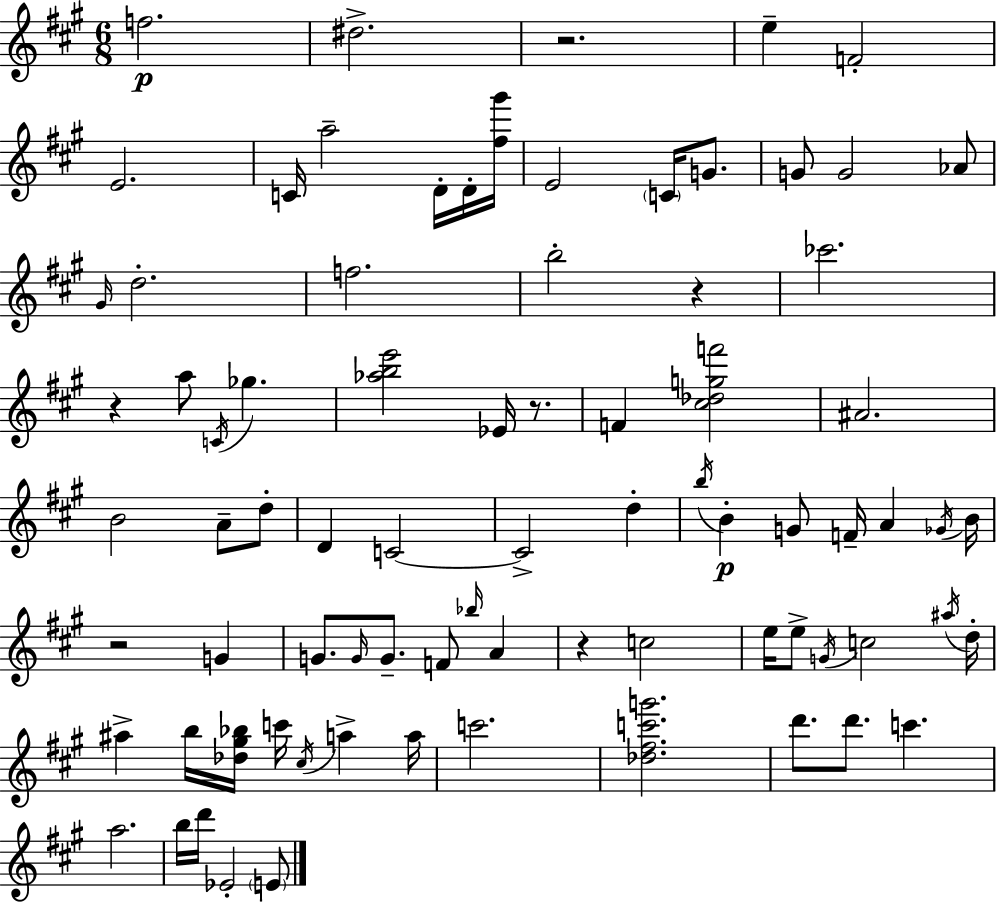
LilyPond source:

{
  \clef treble
  \numericTimeSignature
  \time 6/8
  \key a \major
  f''2.\p | dis''2.-> | r2. | e''4-- f'2-. | \break e'2. | c'16 a''2-- d'16-. d'16-. <fis'' gis'''>16 | e'2 \parenthesize c'16 g'8. | g'8 g'2 aes'8 | \break \grace { gis'16 } d''2.-. | f''2. | b''2-. r4 | ces'''2. | \break r4 a''8 \acciaccatura { c'16 } ges''4. | <aes'' b'' e'''>2 ees'16 r8. | f'4 <cis'' des'' g'' f'''>2 | ais'2. | \break b'2 a'8-- d''8-. | d'4 c'2~ | c'2-> d''4-. | \acciaccatura { b''16 }\p b'4-. g'8 f'16-- a'4 \acciaccatura { ges'16 } b'16 | \break r2 g'4 | g'8. \grace { g'16 } g'8.-- f'8 \grace { bes''16 } a'4 | r4 c''2 | e''16 e''8-> \acciaccatura { g'16 } c''2 \acciaccatura { ais''16 } d''16-. | \break ais''4-> b''16 <des'' gis'' bes''>16 c'''16 \acciaccatura { cis''16 } a''4-> a''16 | c'''2. | <des'' fis'' c''' g'''>2. | d'''8. d'''8. c'''4. | \break a''2. | b''16 d'''16 ees'2-. \parenthesize e'8 | \bar "|."
}